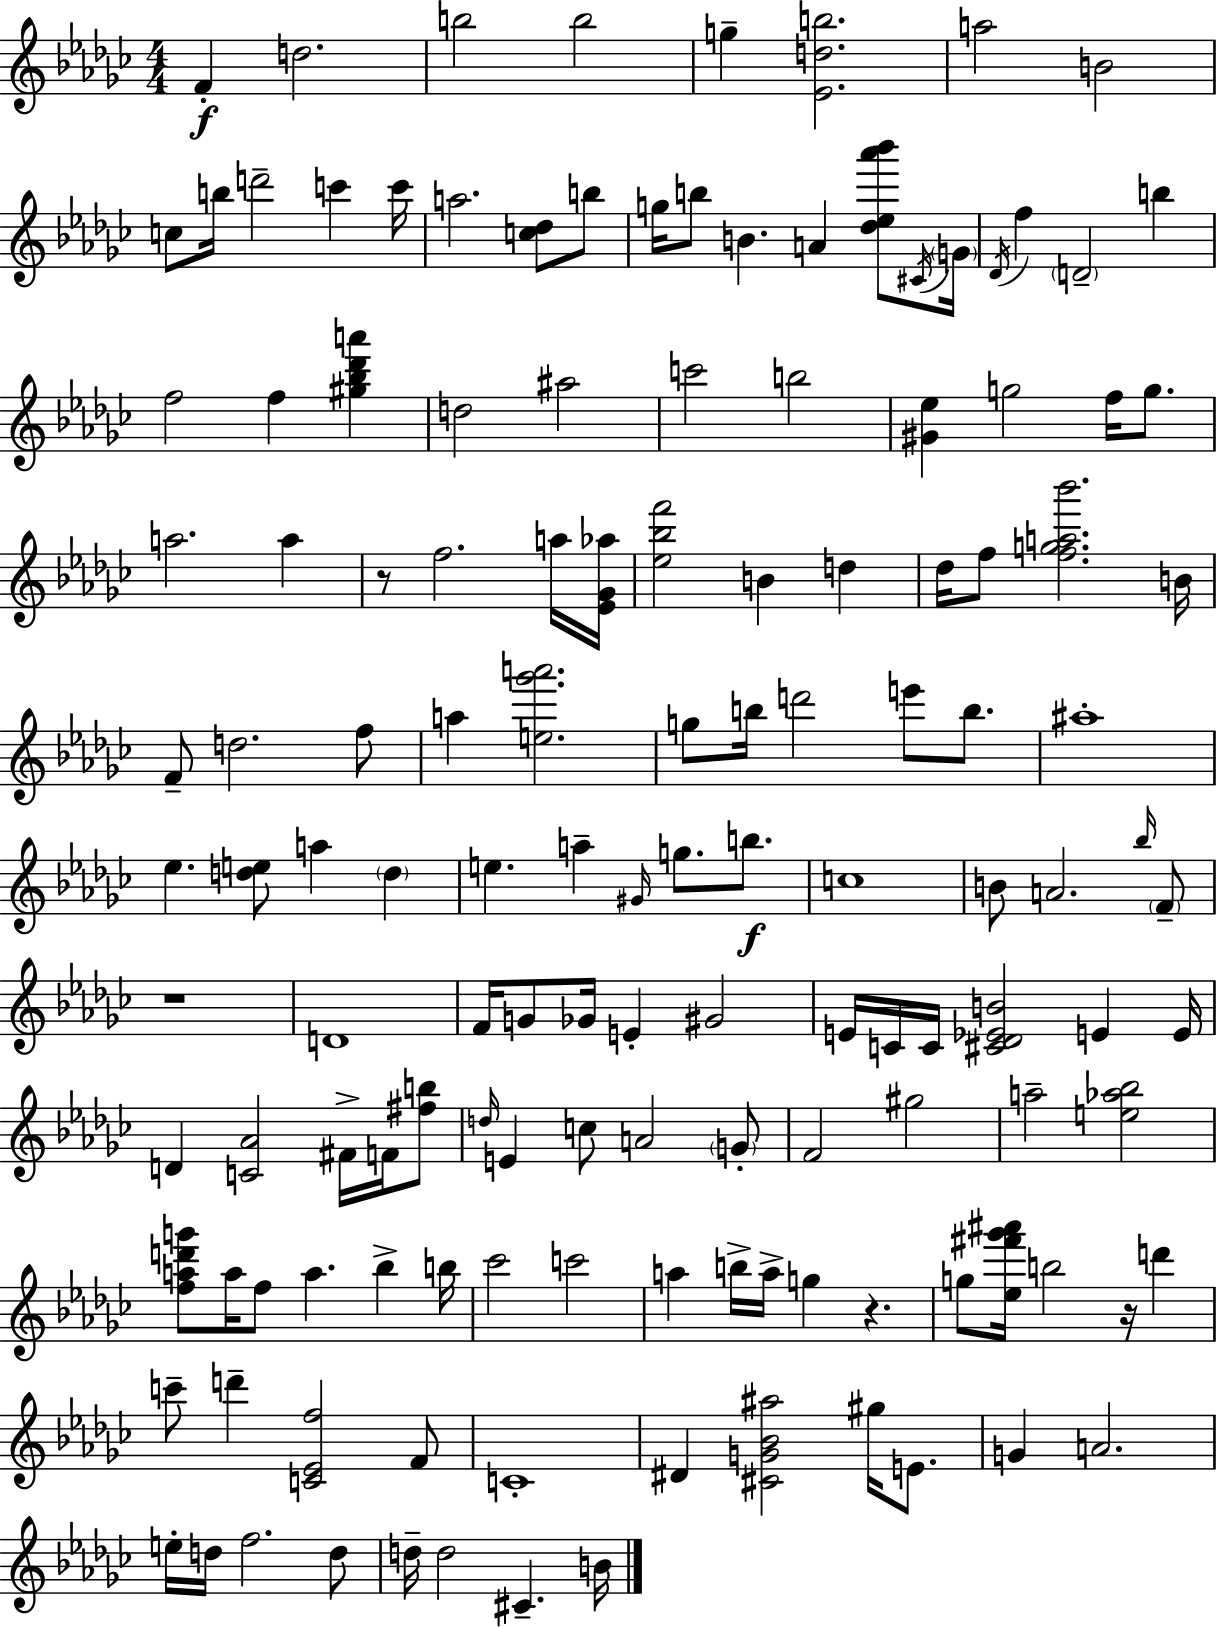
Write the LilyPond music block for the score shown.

{
  \clef treble
  \numericTimeSignature
  \time 4/4
  \key ees \minor
  f'4-.\f d''2. | b''2 b''2 | g''4-- <ees' d'' b''>2. | a''2 b'2 | \break c''8 b''16 d'''2-- c'''4 c'''16 | a''2. <c'' des''>8 b''8 | g''16 b''8 b'4. a'4 <des'' ees'' aes''' bes'''>8 \acciaccatura { cis'16 } \parenthesize g'16 | \acciaccatura { des'16 } f''4 \parenthesize d'2-- b''4 | \break f''2 f''4 <gis'' bes'' des''' a'''>4 | d''2 ais''2 | c'''2 b''2 | <gis' ees''>4 g''2 f''16 g''8. | \break a''2. a''4 | r8 f''2. a''16 <ees' ges' aes''>16 | <ees'' bes'' f'''>2 b'4 d''4 | des''16 f''8 <f'' g'' a'' bes'''>2. b'16 | \break f'8-- d''2. f''8 | a''4 <e'' ges''' a'''>2. | g''8 b''16 d'''2 e'''8 b''8. | ais''1-. | \break ees''4. <d'' e''>8 a''4 \parenthesize d''4 | e''4. a''4-- \grace { gis'16 } g''8. b''8.\f | c''1 | b'8 a'2. \grace { bes''16 } \parenthesize f'8-- | \break r1 | d'1 | f'16 g'8 ges'16 e'4-. gis'2 | e'16 c'16 c'16 <cis' des' ees' b'>2 e'4 e'16 | \break d'4 <c' aes'>2 fis'16-> f'16 <fis'' b''>8 | \grace { d''16 } e'4 c''8 a'2 \parenthesize g'8-. | f'2 gis''2 | a''2-- <e'' aes'' bes''>2 | \break <f'' a'' d''' g'''>8 a''16 f''8 a''4. bes''4-> b''16 | ces'''2 c'''2 | a''4 b''16-> a''16-> g''4 r4. | g''8 <ees'' fis''' ges''' ais'''>16 b''2 r16 d'''4 | \break c'''8-- d'''4-- <c' ees' f''>2 f'8 | c'1-. | dis'4 <cis' g' bes' ais''>2 gis''16 e'8. | g'4 a'2. | \break e''16-. d''16 f''2. d''8 | d''16-- d''2 cis'4.-- b'16 | \bar "|."
}